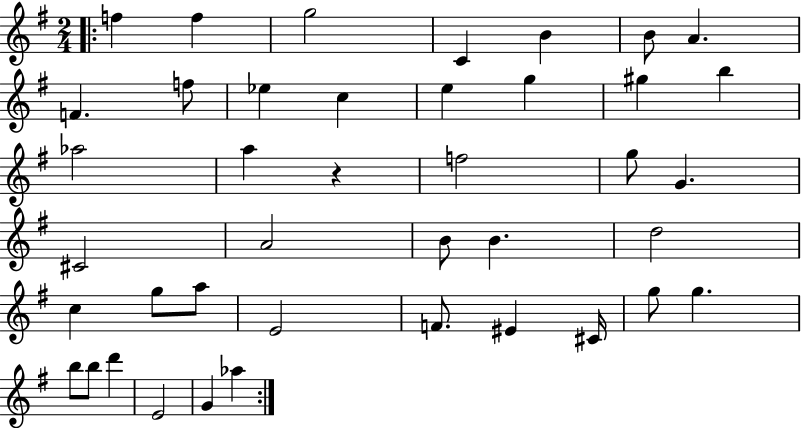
{
  \clef treble
  \numericTimeSignature
  \time 2/4
  \key g \major
  \repeat volta 2 { \bar ".|:" f''4 f''4 | g''2 | c'4 b'4 | b'8 a'4. | \break f'4. f''8 | ees''4 c''4 | e''4 g''4 | gis''4 b''4 | \break aes''2 | a''4 r4 | f''2 | g''8 g'4. | \break cis'2 | a'2 | b'8 b'4. | d''2 | \break c''4 g''8 a''8 | e'2 | f'8. eis'4 cis'16 | g''8 g''4. | \break b''8 b''8 d'''4 | e'2 | g'4 aes''4 | }
}